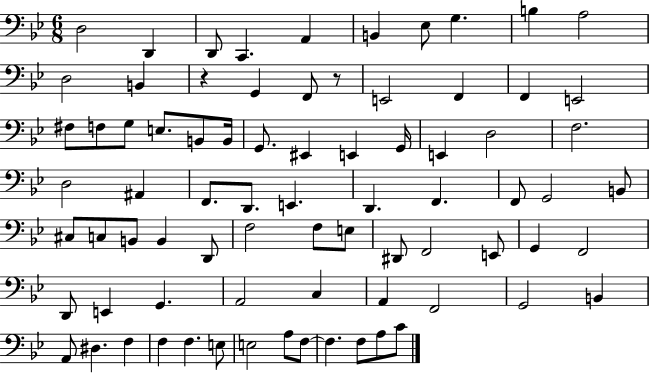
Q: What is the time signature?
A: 6/8